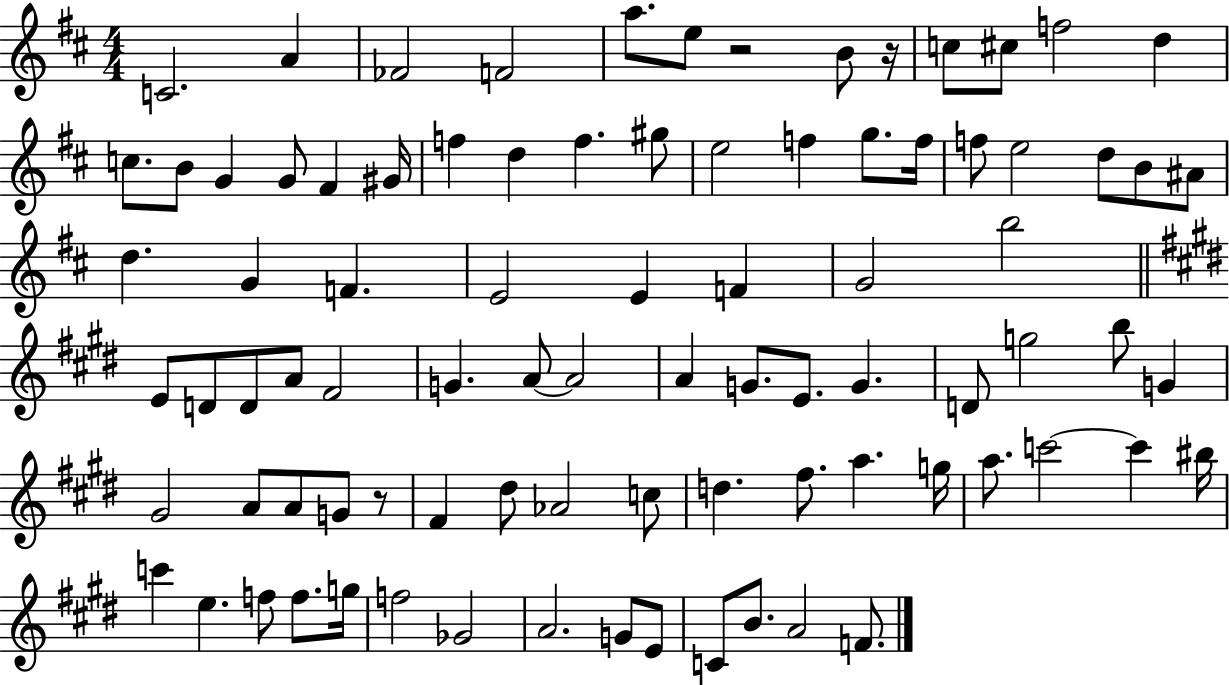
X:1
T:
M:4/4
L:1/8
K:D
=C6 A2 | _F4 =F4 | a3/2 e z4 B z/2 | =c ^c =f4 d2 |
=c3/2 B G2 G F2 ^G/2 | =f2 d2 =f3 ^g | e4 =f2 g3/2 =f/2 | =f e4 d B ^A |
d3 G2 =F3 | E4 E2 =F2 | G4 b4 ||
K:E
E =D =D A F4 | =G3 A- A4 | A2 =G3/2 E3/2 =G3 | =D =g4 b =G2 |
G4 A A =G z | F2 d _A4 =c | =d3 f3/2 a3 =g/2 | a3/2 =c'4- =c'2 ^b/2 |
=c'2 e3 =f =f3/2 =g/2 | =f4 _G4 | A6 =G E | =C B3/2 A4 =F3/2 |]